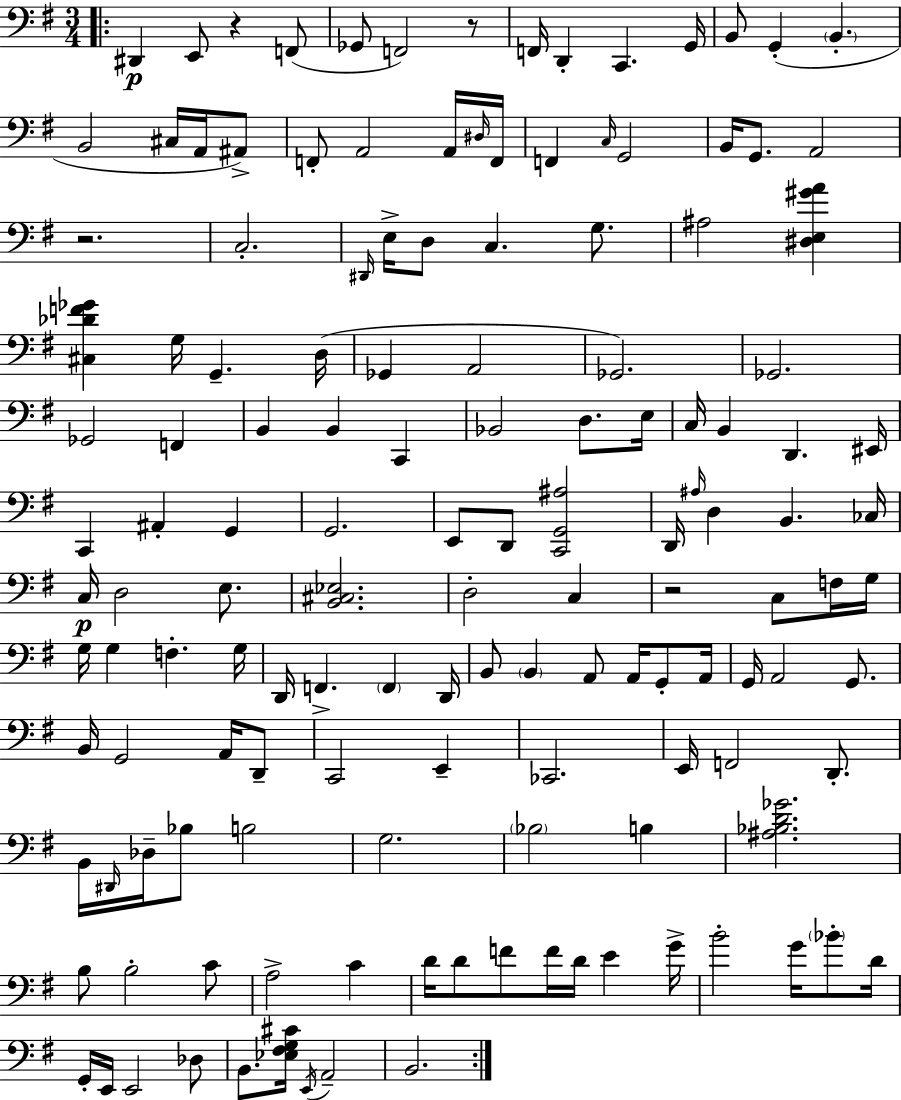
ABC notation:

X:1
T:
M:3/4
L:1/8
K:Em clef=bass
|: !p!^D,,2 E,, z2 (=F,, | _G,, =F,,4) z | =F,,/2 .D,,2 C,,3 G,,/2 | B,, (.G,,2 .B,,3 |
B,,4 ^C,/2 A,,/2 !accent!^A,,) | .=F,, A,,4 A,,/2 {^D,/2} =F,,/2 | =F,,2 {C,/2} G,,4 | B,,/2 G,,3/2 A,,4 |
z6 | .C,6 | {^D,,/2} !accent!E,/2 =D, C,3 G,3/2 | ^A,4 [^D,E,^G=A]2 |
[^C,_D=F_G]2 =G,/2 !tenuto!=G,,3 (=D,/2 | _G,,2 A,,4 | _G,,6) | _G,,6 |
_G,,4 =F,,2 | B,,2 B,,2 C,,2 | _B,,4 D,3/2 E,/2 | C,/2 B,,2 D,,3 ^E,,/2 |
C,,2 .^A,,2 G,,2 | G,,6 | E,, D,, [C,,G,,^A,]4 | D,,/2 {^A,/2} D,2 B,,3 _C,/2 |
!p!C,/2 D,4 E,3/2 | [B,,^C,_E,]6 | .D,4 C,2 | z4 C, =F,/2 G,/2 |
G,/2 G,2 .=F,3 G,/2 | D,,/2 !accent!=F,,3 =F,,2 D,,/2 | B,, B,,2 A,, A,,/2 .G,, A,,/2 | G,,/2 A,,4 G,,3/2 |
B,,/2 G,,4 A,,/2 !tenuto!D,, | C,,4 !tenuto!E,,2 | _C,,6 | E,,/2 =F,,4 .D,,3/2 |
B,,/2 {^D,,/2} !tenuto!_D,/2 _B, =B,4 | G,6 | _B,4 =B,2 | [^A,_B,D_G]6 |
B, .B,4 C | !accent!A,4 C2 | D/2 D =F =F/2 D/2 E2 !accent!G/2 | .B4 G/2 ._B D/2 |
.G,,/2 E,,/2 E,,4 _D, | B,,3/2 [_E,F,G,^C]/2 {/=E,,/2} !tenuto!A,,4 | B,,6 :|